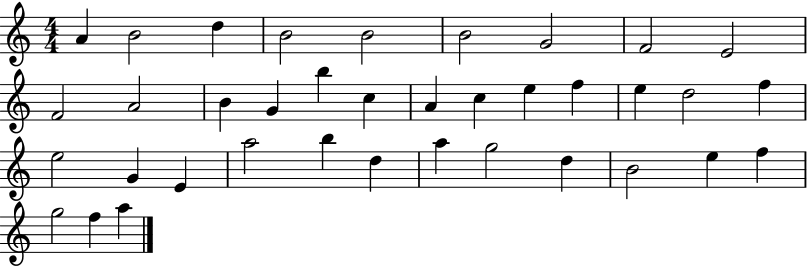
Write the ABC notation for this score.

X:1
T:
M:4/4
L:1/8
K:C
A2 B4 d2 | B4 B4 | B4 G4 | F4 E4 |
F4 A4 | B2 G2 b2 c2 | A2 c2 e2 f2 | e2 d4 f2 |
e4 G2 E2 | a4 b2 d2 | a2 g4 d2 | B4 e2 f2 |
g4 f2 a2 |]